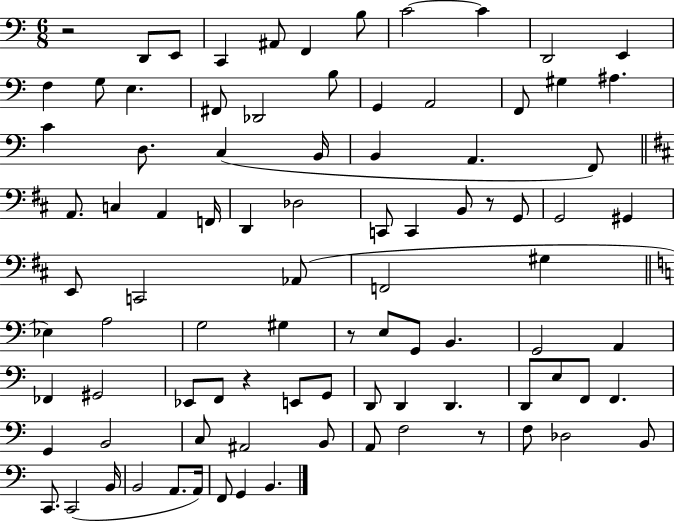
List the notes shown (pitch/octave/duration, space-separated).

R/h D2/e E2/e C2/q A#2/e F2/q B3/e C4/h C4/q D2/h E2/q F3/q G3/e E3/q. F#2/e Db2/h B3/e G2/q A2/h F2/e G#3/q A#3/q. C4/q D3/e. C3/q B2/s B2/q A2/q. F2/e A2/e. C3/q A2/q F2/s D2/q Db3/h C2/e C2/q B2/e R/e G2/e G2/h G#2/q E2/e C2/h Ab2/e F2/h G#3/q Eb3/q A3/h G3/h G#3/q R/e E3/e G2/e B2/q. G2/h A2/q Fb2/q G#2/h Eb2/e F2/e R/q E2/e G2/e D2/e D2/q D2/q. D2/e E3/e F2/e F2/q. G2/q B2/h C3/e A#2/h B2/e A2/e F3/h R/e F3/e Db3/h B2/e C2/e. C2/h B2/s B2/h A2/e. A2/s F2/e G2/q B2/q.